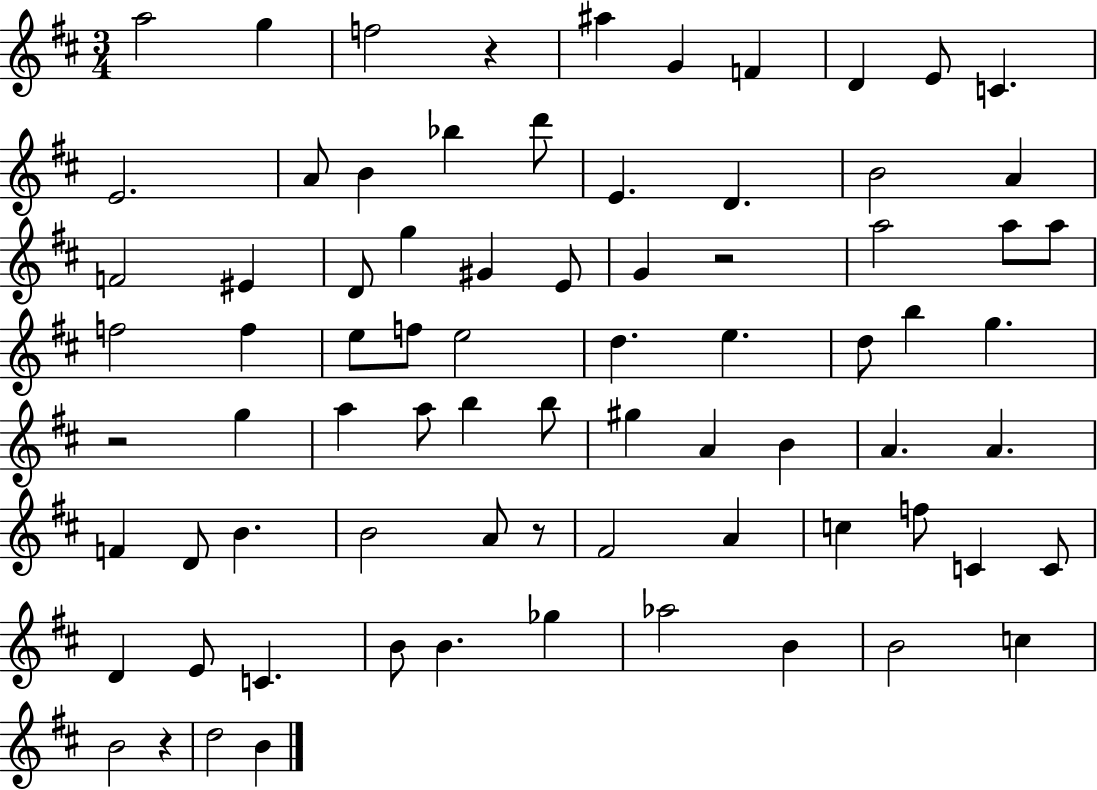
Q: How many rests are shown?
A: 5